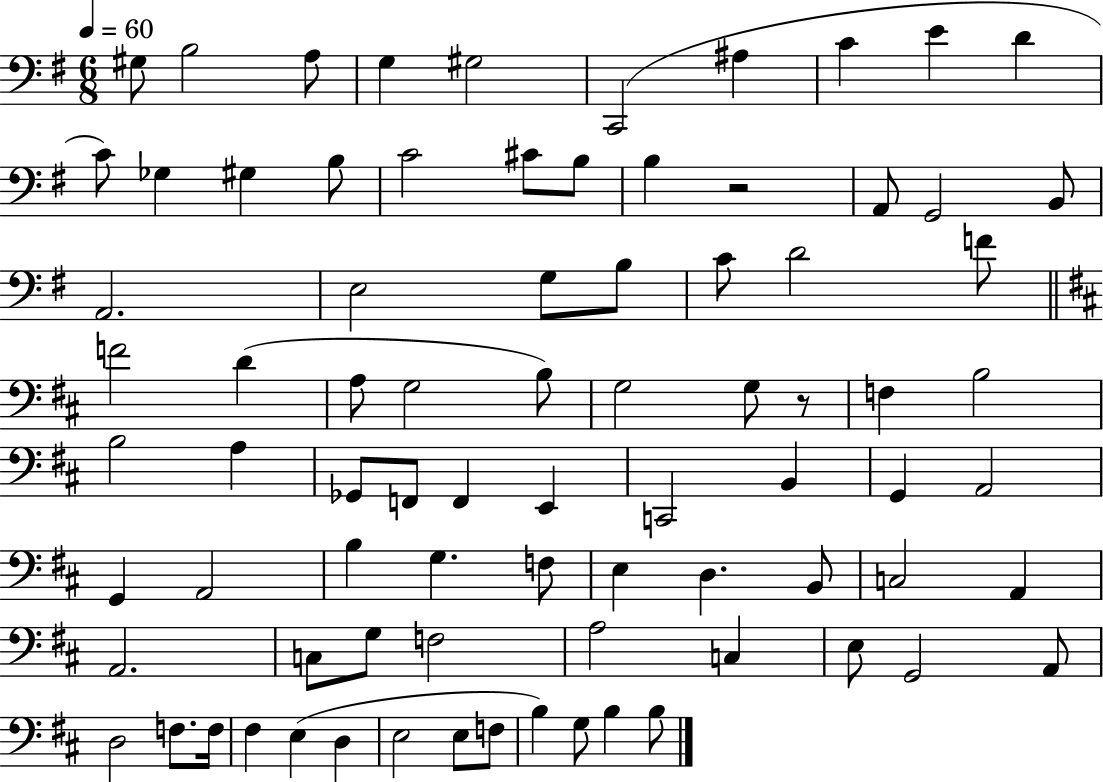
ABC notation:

X:1
T:
M:6/8
L:1/8
Q:1/4=60
K:G clef=bass
^G, B,4 A, | G,2 ^G,4 | (C,,4 ^A,2 | C2 E2 D2 |
C) _G,2 ^G,2 B, | C4 ^C B, | B,2 z4 | A,, G,,4 B,, |
A,,6 | E,4 G, B, | C D4 =F ||
K:Bm clef=bass
=F4 (D2 | A, G,4 B,) | G,4 G, z | =F,2 B,4 |
B,4 A,2 | _G,, =F,, =F,,2 E,,2 | =C,,4 B,,2 | G,,2 A,,4 |
G,,2 A,,4 | B,2 G,3 =F, | E,2 D,3 B,, | =C,4 A,,2 |
A,,6 | =C, G, =F,4 | A,4 =C,2 | E, G,,4 A,, |
D,4 =F,3/2 =F,/2 | F,2 (E,2 D,2 | E,4 E, =F, | B,2) G, B,2 B, |]